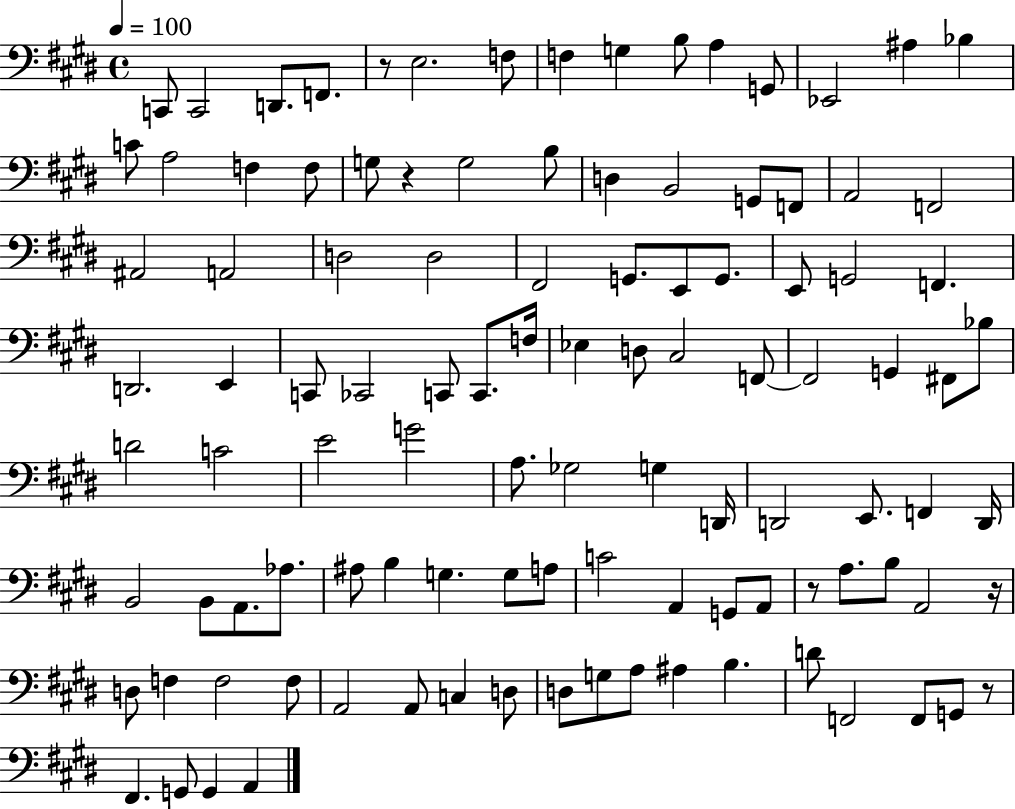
C2/e C2/h D2/e. F2/e. R/e E3/h. F3/e F3/q G3/q B3/e A3/q G2/e Eb2/h A#3/q Bb3/q C4/e A3/h F3/q F3/e G3/e R/q G3/h B3/e D3/q B2/h G2/e F2/e A2/h F2/h A#2/h A2/h D3/h D3/h F#2/h G2/e. E2/e G2/e. E2/e G2/h F2/q. D2/h. E2/q C2/e Cb2/h C2/e C2/e. F3/s Eb3/q D3/e C#3/h F2/e F2/h G2/q F#2/e Bb3/e D4/h C4/h E4/h G4/h A3/e. Gb3/h G3/q D2/s D2/h E2/e. F2/q D2/s B2/h B2/e A2/e. Ab3/e. A#3/e B3/q G3/q. G3/e A3/e C4/h A2/q G2/e A2/e R/e A3/e. B3/e A2/h R/s D3/e F3/q F3/h F3/e A2/h A2/e C3/q D3/e D3/e G3/e A3/e A#3/q B3/q. D4/e F2/h F2/e G2/e R/e F#2/q. G2/e G2/q A2/q